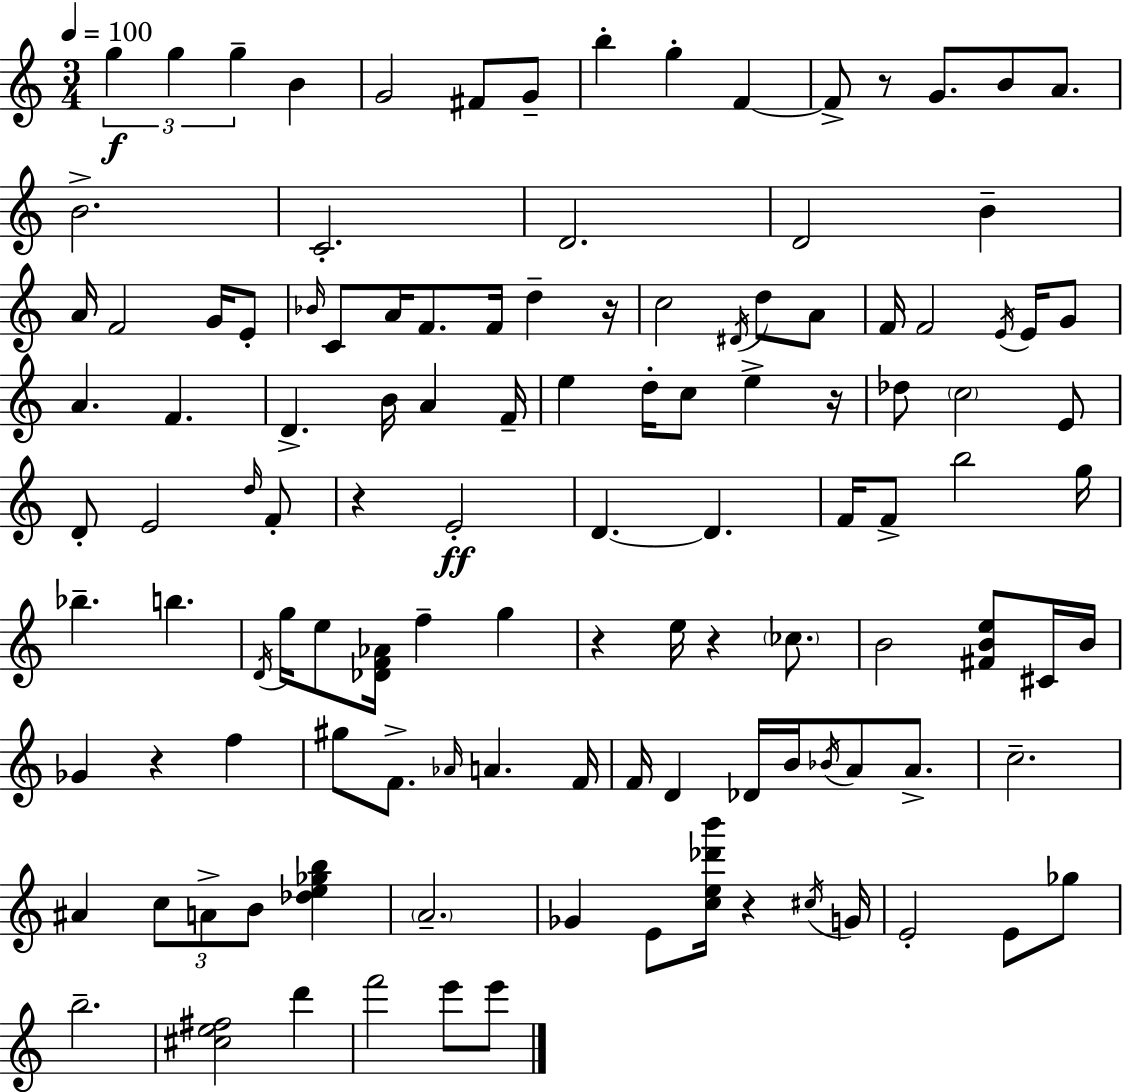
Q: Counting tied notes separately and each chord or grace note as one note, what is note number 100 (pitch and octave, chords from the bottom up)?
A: [C5,E5,Db6,B6]